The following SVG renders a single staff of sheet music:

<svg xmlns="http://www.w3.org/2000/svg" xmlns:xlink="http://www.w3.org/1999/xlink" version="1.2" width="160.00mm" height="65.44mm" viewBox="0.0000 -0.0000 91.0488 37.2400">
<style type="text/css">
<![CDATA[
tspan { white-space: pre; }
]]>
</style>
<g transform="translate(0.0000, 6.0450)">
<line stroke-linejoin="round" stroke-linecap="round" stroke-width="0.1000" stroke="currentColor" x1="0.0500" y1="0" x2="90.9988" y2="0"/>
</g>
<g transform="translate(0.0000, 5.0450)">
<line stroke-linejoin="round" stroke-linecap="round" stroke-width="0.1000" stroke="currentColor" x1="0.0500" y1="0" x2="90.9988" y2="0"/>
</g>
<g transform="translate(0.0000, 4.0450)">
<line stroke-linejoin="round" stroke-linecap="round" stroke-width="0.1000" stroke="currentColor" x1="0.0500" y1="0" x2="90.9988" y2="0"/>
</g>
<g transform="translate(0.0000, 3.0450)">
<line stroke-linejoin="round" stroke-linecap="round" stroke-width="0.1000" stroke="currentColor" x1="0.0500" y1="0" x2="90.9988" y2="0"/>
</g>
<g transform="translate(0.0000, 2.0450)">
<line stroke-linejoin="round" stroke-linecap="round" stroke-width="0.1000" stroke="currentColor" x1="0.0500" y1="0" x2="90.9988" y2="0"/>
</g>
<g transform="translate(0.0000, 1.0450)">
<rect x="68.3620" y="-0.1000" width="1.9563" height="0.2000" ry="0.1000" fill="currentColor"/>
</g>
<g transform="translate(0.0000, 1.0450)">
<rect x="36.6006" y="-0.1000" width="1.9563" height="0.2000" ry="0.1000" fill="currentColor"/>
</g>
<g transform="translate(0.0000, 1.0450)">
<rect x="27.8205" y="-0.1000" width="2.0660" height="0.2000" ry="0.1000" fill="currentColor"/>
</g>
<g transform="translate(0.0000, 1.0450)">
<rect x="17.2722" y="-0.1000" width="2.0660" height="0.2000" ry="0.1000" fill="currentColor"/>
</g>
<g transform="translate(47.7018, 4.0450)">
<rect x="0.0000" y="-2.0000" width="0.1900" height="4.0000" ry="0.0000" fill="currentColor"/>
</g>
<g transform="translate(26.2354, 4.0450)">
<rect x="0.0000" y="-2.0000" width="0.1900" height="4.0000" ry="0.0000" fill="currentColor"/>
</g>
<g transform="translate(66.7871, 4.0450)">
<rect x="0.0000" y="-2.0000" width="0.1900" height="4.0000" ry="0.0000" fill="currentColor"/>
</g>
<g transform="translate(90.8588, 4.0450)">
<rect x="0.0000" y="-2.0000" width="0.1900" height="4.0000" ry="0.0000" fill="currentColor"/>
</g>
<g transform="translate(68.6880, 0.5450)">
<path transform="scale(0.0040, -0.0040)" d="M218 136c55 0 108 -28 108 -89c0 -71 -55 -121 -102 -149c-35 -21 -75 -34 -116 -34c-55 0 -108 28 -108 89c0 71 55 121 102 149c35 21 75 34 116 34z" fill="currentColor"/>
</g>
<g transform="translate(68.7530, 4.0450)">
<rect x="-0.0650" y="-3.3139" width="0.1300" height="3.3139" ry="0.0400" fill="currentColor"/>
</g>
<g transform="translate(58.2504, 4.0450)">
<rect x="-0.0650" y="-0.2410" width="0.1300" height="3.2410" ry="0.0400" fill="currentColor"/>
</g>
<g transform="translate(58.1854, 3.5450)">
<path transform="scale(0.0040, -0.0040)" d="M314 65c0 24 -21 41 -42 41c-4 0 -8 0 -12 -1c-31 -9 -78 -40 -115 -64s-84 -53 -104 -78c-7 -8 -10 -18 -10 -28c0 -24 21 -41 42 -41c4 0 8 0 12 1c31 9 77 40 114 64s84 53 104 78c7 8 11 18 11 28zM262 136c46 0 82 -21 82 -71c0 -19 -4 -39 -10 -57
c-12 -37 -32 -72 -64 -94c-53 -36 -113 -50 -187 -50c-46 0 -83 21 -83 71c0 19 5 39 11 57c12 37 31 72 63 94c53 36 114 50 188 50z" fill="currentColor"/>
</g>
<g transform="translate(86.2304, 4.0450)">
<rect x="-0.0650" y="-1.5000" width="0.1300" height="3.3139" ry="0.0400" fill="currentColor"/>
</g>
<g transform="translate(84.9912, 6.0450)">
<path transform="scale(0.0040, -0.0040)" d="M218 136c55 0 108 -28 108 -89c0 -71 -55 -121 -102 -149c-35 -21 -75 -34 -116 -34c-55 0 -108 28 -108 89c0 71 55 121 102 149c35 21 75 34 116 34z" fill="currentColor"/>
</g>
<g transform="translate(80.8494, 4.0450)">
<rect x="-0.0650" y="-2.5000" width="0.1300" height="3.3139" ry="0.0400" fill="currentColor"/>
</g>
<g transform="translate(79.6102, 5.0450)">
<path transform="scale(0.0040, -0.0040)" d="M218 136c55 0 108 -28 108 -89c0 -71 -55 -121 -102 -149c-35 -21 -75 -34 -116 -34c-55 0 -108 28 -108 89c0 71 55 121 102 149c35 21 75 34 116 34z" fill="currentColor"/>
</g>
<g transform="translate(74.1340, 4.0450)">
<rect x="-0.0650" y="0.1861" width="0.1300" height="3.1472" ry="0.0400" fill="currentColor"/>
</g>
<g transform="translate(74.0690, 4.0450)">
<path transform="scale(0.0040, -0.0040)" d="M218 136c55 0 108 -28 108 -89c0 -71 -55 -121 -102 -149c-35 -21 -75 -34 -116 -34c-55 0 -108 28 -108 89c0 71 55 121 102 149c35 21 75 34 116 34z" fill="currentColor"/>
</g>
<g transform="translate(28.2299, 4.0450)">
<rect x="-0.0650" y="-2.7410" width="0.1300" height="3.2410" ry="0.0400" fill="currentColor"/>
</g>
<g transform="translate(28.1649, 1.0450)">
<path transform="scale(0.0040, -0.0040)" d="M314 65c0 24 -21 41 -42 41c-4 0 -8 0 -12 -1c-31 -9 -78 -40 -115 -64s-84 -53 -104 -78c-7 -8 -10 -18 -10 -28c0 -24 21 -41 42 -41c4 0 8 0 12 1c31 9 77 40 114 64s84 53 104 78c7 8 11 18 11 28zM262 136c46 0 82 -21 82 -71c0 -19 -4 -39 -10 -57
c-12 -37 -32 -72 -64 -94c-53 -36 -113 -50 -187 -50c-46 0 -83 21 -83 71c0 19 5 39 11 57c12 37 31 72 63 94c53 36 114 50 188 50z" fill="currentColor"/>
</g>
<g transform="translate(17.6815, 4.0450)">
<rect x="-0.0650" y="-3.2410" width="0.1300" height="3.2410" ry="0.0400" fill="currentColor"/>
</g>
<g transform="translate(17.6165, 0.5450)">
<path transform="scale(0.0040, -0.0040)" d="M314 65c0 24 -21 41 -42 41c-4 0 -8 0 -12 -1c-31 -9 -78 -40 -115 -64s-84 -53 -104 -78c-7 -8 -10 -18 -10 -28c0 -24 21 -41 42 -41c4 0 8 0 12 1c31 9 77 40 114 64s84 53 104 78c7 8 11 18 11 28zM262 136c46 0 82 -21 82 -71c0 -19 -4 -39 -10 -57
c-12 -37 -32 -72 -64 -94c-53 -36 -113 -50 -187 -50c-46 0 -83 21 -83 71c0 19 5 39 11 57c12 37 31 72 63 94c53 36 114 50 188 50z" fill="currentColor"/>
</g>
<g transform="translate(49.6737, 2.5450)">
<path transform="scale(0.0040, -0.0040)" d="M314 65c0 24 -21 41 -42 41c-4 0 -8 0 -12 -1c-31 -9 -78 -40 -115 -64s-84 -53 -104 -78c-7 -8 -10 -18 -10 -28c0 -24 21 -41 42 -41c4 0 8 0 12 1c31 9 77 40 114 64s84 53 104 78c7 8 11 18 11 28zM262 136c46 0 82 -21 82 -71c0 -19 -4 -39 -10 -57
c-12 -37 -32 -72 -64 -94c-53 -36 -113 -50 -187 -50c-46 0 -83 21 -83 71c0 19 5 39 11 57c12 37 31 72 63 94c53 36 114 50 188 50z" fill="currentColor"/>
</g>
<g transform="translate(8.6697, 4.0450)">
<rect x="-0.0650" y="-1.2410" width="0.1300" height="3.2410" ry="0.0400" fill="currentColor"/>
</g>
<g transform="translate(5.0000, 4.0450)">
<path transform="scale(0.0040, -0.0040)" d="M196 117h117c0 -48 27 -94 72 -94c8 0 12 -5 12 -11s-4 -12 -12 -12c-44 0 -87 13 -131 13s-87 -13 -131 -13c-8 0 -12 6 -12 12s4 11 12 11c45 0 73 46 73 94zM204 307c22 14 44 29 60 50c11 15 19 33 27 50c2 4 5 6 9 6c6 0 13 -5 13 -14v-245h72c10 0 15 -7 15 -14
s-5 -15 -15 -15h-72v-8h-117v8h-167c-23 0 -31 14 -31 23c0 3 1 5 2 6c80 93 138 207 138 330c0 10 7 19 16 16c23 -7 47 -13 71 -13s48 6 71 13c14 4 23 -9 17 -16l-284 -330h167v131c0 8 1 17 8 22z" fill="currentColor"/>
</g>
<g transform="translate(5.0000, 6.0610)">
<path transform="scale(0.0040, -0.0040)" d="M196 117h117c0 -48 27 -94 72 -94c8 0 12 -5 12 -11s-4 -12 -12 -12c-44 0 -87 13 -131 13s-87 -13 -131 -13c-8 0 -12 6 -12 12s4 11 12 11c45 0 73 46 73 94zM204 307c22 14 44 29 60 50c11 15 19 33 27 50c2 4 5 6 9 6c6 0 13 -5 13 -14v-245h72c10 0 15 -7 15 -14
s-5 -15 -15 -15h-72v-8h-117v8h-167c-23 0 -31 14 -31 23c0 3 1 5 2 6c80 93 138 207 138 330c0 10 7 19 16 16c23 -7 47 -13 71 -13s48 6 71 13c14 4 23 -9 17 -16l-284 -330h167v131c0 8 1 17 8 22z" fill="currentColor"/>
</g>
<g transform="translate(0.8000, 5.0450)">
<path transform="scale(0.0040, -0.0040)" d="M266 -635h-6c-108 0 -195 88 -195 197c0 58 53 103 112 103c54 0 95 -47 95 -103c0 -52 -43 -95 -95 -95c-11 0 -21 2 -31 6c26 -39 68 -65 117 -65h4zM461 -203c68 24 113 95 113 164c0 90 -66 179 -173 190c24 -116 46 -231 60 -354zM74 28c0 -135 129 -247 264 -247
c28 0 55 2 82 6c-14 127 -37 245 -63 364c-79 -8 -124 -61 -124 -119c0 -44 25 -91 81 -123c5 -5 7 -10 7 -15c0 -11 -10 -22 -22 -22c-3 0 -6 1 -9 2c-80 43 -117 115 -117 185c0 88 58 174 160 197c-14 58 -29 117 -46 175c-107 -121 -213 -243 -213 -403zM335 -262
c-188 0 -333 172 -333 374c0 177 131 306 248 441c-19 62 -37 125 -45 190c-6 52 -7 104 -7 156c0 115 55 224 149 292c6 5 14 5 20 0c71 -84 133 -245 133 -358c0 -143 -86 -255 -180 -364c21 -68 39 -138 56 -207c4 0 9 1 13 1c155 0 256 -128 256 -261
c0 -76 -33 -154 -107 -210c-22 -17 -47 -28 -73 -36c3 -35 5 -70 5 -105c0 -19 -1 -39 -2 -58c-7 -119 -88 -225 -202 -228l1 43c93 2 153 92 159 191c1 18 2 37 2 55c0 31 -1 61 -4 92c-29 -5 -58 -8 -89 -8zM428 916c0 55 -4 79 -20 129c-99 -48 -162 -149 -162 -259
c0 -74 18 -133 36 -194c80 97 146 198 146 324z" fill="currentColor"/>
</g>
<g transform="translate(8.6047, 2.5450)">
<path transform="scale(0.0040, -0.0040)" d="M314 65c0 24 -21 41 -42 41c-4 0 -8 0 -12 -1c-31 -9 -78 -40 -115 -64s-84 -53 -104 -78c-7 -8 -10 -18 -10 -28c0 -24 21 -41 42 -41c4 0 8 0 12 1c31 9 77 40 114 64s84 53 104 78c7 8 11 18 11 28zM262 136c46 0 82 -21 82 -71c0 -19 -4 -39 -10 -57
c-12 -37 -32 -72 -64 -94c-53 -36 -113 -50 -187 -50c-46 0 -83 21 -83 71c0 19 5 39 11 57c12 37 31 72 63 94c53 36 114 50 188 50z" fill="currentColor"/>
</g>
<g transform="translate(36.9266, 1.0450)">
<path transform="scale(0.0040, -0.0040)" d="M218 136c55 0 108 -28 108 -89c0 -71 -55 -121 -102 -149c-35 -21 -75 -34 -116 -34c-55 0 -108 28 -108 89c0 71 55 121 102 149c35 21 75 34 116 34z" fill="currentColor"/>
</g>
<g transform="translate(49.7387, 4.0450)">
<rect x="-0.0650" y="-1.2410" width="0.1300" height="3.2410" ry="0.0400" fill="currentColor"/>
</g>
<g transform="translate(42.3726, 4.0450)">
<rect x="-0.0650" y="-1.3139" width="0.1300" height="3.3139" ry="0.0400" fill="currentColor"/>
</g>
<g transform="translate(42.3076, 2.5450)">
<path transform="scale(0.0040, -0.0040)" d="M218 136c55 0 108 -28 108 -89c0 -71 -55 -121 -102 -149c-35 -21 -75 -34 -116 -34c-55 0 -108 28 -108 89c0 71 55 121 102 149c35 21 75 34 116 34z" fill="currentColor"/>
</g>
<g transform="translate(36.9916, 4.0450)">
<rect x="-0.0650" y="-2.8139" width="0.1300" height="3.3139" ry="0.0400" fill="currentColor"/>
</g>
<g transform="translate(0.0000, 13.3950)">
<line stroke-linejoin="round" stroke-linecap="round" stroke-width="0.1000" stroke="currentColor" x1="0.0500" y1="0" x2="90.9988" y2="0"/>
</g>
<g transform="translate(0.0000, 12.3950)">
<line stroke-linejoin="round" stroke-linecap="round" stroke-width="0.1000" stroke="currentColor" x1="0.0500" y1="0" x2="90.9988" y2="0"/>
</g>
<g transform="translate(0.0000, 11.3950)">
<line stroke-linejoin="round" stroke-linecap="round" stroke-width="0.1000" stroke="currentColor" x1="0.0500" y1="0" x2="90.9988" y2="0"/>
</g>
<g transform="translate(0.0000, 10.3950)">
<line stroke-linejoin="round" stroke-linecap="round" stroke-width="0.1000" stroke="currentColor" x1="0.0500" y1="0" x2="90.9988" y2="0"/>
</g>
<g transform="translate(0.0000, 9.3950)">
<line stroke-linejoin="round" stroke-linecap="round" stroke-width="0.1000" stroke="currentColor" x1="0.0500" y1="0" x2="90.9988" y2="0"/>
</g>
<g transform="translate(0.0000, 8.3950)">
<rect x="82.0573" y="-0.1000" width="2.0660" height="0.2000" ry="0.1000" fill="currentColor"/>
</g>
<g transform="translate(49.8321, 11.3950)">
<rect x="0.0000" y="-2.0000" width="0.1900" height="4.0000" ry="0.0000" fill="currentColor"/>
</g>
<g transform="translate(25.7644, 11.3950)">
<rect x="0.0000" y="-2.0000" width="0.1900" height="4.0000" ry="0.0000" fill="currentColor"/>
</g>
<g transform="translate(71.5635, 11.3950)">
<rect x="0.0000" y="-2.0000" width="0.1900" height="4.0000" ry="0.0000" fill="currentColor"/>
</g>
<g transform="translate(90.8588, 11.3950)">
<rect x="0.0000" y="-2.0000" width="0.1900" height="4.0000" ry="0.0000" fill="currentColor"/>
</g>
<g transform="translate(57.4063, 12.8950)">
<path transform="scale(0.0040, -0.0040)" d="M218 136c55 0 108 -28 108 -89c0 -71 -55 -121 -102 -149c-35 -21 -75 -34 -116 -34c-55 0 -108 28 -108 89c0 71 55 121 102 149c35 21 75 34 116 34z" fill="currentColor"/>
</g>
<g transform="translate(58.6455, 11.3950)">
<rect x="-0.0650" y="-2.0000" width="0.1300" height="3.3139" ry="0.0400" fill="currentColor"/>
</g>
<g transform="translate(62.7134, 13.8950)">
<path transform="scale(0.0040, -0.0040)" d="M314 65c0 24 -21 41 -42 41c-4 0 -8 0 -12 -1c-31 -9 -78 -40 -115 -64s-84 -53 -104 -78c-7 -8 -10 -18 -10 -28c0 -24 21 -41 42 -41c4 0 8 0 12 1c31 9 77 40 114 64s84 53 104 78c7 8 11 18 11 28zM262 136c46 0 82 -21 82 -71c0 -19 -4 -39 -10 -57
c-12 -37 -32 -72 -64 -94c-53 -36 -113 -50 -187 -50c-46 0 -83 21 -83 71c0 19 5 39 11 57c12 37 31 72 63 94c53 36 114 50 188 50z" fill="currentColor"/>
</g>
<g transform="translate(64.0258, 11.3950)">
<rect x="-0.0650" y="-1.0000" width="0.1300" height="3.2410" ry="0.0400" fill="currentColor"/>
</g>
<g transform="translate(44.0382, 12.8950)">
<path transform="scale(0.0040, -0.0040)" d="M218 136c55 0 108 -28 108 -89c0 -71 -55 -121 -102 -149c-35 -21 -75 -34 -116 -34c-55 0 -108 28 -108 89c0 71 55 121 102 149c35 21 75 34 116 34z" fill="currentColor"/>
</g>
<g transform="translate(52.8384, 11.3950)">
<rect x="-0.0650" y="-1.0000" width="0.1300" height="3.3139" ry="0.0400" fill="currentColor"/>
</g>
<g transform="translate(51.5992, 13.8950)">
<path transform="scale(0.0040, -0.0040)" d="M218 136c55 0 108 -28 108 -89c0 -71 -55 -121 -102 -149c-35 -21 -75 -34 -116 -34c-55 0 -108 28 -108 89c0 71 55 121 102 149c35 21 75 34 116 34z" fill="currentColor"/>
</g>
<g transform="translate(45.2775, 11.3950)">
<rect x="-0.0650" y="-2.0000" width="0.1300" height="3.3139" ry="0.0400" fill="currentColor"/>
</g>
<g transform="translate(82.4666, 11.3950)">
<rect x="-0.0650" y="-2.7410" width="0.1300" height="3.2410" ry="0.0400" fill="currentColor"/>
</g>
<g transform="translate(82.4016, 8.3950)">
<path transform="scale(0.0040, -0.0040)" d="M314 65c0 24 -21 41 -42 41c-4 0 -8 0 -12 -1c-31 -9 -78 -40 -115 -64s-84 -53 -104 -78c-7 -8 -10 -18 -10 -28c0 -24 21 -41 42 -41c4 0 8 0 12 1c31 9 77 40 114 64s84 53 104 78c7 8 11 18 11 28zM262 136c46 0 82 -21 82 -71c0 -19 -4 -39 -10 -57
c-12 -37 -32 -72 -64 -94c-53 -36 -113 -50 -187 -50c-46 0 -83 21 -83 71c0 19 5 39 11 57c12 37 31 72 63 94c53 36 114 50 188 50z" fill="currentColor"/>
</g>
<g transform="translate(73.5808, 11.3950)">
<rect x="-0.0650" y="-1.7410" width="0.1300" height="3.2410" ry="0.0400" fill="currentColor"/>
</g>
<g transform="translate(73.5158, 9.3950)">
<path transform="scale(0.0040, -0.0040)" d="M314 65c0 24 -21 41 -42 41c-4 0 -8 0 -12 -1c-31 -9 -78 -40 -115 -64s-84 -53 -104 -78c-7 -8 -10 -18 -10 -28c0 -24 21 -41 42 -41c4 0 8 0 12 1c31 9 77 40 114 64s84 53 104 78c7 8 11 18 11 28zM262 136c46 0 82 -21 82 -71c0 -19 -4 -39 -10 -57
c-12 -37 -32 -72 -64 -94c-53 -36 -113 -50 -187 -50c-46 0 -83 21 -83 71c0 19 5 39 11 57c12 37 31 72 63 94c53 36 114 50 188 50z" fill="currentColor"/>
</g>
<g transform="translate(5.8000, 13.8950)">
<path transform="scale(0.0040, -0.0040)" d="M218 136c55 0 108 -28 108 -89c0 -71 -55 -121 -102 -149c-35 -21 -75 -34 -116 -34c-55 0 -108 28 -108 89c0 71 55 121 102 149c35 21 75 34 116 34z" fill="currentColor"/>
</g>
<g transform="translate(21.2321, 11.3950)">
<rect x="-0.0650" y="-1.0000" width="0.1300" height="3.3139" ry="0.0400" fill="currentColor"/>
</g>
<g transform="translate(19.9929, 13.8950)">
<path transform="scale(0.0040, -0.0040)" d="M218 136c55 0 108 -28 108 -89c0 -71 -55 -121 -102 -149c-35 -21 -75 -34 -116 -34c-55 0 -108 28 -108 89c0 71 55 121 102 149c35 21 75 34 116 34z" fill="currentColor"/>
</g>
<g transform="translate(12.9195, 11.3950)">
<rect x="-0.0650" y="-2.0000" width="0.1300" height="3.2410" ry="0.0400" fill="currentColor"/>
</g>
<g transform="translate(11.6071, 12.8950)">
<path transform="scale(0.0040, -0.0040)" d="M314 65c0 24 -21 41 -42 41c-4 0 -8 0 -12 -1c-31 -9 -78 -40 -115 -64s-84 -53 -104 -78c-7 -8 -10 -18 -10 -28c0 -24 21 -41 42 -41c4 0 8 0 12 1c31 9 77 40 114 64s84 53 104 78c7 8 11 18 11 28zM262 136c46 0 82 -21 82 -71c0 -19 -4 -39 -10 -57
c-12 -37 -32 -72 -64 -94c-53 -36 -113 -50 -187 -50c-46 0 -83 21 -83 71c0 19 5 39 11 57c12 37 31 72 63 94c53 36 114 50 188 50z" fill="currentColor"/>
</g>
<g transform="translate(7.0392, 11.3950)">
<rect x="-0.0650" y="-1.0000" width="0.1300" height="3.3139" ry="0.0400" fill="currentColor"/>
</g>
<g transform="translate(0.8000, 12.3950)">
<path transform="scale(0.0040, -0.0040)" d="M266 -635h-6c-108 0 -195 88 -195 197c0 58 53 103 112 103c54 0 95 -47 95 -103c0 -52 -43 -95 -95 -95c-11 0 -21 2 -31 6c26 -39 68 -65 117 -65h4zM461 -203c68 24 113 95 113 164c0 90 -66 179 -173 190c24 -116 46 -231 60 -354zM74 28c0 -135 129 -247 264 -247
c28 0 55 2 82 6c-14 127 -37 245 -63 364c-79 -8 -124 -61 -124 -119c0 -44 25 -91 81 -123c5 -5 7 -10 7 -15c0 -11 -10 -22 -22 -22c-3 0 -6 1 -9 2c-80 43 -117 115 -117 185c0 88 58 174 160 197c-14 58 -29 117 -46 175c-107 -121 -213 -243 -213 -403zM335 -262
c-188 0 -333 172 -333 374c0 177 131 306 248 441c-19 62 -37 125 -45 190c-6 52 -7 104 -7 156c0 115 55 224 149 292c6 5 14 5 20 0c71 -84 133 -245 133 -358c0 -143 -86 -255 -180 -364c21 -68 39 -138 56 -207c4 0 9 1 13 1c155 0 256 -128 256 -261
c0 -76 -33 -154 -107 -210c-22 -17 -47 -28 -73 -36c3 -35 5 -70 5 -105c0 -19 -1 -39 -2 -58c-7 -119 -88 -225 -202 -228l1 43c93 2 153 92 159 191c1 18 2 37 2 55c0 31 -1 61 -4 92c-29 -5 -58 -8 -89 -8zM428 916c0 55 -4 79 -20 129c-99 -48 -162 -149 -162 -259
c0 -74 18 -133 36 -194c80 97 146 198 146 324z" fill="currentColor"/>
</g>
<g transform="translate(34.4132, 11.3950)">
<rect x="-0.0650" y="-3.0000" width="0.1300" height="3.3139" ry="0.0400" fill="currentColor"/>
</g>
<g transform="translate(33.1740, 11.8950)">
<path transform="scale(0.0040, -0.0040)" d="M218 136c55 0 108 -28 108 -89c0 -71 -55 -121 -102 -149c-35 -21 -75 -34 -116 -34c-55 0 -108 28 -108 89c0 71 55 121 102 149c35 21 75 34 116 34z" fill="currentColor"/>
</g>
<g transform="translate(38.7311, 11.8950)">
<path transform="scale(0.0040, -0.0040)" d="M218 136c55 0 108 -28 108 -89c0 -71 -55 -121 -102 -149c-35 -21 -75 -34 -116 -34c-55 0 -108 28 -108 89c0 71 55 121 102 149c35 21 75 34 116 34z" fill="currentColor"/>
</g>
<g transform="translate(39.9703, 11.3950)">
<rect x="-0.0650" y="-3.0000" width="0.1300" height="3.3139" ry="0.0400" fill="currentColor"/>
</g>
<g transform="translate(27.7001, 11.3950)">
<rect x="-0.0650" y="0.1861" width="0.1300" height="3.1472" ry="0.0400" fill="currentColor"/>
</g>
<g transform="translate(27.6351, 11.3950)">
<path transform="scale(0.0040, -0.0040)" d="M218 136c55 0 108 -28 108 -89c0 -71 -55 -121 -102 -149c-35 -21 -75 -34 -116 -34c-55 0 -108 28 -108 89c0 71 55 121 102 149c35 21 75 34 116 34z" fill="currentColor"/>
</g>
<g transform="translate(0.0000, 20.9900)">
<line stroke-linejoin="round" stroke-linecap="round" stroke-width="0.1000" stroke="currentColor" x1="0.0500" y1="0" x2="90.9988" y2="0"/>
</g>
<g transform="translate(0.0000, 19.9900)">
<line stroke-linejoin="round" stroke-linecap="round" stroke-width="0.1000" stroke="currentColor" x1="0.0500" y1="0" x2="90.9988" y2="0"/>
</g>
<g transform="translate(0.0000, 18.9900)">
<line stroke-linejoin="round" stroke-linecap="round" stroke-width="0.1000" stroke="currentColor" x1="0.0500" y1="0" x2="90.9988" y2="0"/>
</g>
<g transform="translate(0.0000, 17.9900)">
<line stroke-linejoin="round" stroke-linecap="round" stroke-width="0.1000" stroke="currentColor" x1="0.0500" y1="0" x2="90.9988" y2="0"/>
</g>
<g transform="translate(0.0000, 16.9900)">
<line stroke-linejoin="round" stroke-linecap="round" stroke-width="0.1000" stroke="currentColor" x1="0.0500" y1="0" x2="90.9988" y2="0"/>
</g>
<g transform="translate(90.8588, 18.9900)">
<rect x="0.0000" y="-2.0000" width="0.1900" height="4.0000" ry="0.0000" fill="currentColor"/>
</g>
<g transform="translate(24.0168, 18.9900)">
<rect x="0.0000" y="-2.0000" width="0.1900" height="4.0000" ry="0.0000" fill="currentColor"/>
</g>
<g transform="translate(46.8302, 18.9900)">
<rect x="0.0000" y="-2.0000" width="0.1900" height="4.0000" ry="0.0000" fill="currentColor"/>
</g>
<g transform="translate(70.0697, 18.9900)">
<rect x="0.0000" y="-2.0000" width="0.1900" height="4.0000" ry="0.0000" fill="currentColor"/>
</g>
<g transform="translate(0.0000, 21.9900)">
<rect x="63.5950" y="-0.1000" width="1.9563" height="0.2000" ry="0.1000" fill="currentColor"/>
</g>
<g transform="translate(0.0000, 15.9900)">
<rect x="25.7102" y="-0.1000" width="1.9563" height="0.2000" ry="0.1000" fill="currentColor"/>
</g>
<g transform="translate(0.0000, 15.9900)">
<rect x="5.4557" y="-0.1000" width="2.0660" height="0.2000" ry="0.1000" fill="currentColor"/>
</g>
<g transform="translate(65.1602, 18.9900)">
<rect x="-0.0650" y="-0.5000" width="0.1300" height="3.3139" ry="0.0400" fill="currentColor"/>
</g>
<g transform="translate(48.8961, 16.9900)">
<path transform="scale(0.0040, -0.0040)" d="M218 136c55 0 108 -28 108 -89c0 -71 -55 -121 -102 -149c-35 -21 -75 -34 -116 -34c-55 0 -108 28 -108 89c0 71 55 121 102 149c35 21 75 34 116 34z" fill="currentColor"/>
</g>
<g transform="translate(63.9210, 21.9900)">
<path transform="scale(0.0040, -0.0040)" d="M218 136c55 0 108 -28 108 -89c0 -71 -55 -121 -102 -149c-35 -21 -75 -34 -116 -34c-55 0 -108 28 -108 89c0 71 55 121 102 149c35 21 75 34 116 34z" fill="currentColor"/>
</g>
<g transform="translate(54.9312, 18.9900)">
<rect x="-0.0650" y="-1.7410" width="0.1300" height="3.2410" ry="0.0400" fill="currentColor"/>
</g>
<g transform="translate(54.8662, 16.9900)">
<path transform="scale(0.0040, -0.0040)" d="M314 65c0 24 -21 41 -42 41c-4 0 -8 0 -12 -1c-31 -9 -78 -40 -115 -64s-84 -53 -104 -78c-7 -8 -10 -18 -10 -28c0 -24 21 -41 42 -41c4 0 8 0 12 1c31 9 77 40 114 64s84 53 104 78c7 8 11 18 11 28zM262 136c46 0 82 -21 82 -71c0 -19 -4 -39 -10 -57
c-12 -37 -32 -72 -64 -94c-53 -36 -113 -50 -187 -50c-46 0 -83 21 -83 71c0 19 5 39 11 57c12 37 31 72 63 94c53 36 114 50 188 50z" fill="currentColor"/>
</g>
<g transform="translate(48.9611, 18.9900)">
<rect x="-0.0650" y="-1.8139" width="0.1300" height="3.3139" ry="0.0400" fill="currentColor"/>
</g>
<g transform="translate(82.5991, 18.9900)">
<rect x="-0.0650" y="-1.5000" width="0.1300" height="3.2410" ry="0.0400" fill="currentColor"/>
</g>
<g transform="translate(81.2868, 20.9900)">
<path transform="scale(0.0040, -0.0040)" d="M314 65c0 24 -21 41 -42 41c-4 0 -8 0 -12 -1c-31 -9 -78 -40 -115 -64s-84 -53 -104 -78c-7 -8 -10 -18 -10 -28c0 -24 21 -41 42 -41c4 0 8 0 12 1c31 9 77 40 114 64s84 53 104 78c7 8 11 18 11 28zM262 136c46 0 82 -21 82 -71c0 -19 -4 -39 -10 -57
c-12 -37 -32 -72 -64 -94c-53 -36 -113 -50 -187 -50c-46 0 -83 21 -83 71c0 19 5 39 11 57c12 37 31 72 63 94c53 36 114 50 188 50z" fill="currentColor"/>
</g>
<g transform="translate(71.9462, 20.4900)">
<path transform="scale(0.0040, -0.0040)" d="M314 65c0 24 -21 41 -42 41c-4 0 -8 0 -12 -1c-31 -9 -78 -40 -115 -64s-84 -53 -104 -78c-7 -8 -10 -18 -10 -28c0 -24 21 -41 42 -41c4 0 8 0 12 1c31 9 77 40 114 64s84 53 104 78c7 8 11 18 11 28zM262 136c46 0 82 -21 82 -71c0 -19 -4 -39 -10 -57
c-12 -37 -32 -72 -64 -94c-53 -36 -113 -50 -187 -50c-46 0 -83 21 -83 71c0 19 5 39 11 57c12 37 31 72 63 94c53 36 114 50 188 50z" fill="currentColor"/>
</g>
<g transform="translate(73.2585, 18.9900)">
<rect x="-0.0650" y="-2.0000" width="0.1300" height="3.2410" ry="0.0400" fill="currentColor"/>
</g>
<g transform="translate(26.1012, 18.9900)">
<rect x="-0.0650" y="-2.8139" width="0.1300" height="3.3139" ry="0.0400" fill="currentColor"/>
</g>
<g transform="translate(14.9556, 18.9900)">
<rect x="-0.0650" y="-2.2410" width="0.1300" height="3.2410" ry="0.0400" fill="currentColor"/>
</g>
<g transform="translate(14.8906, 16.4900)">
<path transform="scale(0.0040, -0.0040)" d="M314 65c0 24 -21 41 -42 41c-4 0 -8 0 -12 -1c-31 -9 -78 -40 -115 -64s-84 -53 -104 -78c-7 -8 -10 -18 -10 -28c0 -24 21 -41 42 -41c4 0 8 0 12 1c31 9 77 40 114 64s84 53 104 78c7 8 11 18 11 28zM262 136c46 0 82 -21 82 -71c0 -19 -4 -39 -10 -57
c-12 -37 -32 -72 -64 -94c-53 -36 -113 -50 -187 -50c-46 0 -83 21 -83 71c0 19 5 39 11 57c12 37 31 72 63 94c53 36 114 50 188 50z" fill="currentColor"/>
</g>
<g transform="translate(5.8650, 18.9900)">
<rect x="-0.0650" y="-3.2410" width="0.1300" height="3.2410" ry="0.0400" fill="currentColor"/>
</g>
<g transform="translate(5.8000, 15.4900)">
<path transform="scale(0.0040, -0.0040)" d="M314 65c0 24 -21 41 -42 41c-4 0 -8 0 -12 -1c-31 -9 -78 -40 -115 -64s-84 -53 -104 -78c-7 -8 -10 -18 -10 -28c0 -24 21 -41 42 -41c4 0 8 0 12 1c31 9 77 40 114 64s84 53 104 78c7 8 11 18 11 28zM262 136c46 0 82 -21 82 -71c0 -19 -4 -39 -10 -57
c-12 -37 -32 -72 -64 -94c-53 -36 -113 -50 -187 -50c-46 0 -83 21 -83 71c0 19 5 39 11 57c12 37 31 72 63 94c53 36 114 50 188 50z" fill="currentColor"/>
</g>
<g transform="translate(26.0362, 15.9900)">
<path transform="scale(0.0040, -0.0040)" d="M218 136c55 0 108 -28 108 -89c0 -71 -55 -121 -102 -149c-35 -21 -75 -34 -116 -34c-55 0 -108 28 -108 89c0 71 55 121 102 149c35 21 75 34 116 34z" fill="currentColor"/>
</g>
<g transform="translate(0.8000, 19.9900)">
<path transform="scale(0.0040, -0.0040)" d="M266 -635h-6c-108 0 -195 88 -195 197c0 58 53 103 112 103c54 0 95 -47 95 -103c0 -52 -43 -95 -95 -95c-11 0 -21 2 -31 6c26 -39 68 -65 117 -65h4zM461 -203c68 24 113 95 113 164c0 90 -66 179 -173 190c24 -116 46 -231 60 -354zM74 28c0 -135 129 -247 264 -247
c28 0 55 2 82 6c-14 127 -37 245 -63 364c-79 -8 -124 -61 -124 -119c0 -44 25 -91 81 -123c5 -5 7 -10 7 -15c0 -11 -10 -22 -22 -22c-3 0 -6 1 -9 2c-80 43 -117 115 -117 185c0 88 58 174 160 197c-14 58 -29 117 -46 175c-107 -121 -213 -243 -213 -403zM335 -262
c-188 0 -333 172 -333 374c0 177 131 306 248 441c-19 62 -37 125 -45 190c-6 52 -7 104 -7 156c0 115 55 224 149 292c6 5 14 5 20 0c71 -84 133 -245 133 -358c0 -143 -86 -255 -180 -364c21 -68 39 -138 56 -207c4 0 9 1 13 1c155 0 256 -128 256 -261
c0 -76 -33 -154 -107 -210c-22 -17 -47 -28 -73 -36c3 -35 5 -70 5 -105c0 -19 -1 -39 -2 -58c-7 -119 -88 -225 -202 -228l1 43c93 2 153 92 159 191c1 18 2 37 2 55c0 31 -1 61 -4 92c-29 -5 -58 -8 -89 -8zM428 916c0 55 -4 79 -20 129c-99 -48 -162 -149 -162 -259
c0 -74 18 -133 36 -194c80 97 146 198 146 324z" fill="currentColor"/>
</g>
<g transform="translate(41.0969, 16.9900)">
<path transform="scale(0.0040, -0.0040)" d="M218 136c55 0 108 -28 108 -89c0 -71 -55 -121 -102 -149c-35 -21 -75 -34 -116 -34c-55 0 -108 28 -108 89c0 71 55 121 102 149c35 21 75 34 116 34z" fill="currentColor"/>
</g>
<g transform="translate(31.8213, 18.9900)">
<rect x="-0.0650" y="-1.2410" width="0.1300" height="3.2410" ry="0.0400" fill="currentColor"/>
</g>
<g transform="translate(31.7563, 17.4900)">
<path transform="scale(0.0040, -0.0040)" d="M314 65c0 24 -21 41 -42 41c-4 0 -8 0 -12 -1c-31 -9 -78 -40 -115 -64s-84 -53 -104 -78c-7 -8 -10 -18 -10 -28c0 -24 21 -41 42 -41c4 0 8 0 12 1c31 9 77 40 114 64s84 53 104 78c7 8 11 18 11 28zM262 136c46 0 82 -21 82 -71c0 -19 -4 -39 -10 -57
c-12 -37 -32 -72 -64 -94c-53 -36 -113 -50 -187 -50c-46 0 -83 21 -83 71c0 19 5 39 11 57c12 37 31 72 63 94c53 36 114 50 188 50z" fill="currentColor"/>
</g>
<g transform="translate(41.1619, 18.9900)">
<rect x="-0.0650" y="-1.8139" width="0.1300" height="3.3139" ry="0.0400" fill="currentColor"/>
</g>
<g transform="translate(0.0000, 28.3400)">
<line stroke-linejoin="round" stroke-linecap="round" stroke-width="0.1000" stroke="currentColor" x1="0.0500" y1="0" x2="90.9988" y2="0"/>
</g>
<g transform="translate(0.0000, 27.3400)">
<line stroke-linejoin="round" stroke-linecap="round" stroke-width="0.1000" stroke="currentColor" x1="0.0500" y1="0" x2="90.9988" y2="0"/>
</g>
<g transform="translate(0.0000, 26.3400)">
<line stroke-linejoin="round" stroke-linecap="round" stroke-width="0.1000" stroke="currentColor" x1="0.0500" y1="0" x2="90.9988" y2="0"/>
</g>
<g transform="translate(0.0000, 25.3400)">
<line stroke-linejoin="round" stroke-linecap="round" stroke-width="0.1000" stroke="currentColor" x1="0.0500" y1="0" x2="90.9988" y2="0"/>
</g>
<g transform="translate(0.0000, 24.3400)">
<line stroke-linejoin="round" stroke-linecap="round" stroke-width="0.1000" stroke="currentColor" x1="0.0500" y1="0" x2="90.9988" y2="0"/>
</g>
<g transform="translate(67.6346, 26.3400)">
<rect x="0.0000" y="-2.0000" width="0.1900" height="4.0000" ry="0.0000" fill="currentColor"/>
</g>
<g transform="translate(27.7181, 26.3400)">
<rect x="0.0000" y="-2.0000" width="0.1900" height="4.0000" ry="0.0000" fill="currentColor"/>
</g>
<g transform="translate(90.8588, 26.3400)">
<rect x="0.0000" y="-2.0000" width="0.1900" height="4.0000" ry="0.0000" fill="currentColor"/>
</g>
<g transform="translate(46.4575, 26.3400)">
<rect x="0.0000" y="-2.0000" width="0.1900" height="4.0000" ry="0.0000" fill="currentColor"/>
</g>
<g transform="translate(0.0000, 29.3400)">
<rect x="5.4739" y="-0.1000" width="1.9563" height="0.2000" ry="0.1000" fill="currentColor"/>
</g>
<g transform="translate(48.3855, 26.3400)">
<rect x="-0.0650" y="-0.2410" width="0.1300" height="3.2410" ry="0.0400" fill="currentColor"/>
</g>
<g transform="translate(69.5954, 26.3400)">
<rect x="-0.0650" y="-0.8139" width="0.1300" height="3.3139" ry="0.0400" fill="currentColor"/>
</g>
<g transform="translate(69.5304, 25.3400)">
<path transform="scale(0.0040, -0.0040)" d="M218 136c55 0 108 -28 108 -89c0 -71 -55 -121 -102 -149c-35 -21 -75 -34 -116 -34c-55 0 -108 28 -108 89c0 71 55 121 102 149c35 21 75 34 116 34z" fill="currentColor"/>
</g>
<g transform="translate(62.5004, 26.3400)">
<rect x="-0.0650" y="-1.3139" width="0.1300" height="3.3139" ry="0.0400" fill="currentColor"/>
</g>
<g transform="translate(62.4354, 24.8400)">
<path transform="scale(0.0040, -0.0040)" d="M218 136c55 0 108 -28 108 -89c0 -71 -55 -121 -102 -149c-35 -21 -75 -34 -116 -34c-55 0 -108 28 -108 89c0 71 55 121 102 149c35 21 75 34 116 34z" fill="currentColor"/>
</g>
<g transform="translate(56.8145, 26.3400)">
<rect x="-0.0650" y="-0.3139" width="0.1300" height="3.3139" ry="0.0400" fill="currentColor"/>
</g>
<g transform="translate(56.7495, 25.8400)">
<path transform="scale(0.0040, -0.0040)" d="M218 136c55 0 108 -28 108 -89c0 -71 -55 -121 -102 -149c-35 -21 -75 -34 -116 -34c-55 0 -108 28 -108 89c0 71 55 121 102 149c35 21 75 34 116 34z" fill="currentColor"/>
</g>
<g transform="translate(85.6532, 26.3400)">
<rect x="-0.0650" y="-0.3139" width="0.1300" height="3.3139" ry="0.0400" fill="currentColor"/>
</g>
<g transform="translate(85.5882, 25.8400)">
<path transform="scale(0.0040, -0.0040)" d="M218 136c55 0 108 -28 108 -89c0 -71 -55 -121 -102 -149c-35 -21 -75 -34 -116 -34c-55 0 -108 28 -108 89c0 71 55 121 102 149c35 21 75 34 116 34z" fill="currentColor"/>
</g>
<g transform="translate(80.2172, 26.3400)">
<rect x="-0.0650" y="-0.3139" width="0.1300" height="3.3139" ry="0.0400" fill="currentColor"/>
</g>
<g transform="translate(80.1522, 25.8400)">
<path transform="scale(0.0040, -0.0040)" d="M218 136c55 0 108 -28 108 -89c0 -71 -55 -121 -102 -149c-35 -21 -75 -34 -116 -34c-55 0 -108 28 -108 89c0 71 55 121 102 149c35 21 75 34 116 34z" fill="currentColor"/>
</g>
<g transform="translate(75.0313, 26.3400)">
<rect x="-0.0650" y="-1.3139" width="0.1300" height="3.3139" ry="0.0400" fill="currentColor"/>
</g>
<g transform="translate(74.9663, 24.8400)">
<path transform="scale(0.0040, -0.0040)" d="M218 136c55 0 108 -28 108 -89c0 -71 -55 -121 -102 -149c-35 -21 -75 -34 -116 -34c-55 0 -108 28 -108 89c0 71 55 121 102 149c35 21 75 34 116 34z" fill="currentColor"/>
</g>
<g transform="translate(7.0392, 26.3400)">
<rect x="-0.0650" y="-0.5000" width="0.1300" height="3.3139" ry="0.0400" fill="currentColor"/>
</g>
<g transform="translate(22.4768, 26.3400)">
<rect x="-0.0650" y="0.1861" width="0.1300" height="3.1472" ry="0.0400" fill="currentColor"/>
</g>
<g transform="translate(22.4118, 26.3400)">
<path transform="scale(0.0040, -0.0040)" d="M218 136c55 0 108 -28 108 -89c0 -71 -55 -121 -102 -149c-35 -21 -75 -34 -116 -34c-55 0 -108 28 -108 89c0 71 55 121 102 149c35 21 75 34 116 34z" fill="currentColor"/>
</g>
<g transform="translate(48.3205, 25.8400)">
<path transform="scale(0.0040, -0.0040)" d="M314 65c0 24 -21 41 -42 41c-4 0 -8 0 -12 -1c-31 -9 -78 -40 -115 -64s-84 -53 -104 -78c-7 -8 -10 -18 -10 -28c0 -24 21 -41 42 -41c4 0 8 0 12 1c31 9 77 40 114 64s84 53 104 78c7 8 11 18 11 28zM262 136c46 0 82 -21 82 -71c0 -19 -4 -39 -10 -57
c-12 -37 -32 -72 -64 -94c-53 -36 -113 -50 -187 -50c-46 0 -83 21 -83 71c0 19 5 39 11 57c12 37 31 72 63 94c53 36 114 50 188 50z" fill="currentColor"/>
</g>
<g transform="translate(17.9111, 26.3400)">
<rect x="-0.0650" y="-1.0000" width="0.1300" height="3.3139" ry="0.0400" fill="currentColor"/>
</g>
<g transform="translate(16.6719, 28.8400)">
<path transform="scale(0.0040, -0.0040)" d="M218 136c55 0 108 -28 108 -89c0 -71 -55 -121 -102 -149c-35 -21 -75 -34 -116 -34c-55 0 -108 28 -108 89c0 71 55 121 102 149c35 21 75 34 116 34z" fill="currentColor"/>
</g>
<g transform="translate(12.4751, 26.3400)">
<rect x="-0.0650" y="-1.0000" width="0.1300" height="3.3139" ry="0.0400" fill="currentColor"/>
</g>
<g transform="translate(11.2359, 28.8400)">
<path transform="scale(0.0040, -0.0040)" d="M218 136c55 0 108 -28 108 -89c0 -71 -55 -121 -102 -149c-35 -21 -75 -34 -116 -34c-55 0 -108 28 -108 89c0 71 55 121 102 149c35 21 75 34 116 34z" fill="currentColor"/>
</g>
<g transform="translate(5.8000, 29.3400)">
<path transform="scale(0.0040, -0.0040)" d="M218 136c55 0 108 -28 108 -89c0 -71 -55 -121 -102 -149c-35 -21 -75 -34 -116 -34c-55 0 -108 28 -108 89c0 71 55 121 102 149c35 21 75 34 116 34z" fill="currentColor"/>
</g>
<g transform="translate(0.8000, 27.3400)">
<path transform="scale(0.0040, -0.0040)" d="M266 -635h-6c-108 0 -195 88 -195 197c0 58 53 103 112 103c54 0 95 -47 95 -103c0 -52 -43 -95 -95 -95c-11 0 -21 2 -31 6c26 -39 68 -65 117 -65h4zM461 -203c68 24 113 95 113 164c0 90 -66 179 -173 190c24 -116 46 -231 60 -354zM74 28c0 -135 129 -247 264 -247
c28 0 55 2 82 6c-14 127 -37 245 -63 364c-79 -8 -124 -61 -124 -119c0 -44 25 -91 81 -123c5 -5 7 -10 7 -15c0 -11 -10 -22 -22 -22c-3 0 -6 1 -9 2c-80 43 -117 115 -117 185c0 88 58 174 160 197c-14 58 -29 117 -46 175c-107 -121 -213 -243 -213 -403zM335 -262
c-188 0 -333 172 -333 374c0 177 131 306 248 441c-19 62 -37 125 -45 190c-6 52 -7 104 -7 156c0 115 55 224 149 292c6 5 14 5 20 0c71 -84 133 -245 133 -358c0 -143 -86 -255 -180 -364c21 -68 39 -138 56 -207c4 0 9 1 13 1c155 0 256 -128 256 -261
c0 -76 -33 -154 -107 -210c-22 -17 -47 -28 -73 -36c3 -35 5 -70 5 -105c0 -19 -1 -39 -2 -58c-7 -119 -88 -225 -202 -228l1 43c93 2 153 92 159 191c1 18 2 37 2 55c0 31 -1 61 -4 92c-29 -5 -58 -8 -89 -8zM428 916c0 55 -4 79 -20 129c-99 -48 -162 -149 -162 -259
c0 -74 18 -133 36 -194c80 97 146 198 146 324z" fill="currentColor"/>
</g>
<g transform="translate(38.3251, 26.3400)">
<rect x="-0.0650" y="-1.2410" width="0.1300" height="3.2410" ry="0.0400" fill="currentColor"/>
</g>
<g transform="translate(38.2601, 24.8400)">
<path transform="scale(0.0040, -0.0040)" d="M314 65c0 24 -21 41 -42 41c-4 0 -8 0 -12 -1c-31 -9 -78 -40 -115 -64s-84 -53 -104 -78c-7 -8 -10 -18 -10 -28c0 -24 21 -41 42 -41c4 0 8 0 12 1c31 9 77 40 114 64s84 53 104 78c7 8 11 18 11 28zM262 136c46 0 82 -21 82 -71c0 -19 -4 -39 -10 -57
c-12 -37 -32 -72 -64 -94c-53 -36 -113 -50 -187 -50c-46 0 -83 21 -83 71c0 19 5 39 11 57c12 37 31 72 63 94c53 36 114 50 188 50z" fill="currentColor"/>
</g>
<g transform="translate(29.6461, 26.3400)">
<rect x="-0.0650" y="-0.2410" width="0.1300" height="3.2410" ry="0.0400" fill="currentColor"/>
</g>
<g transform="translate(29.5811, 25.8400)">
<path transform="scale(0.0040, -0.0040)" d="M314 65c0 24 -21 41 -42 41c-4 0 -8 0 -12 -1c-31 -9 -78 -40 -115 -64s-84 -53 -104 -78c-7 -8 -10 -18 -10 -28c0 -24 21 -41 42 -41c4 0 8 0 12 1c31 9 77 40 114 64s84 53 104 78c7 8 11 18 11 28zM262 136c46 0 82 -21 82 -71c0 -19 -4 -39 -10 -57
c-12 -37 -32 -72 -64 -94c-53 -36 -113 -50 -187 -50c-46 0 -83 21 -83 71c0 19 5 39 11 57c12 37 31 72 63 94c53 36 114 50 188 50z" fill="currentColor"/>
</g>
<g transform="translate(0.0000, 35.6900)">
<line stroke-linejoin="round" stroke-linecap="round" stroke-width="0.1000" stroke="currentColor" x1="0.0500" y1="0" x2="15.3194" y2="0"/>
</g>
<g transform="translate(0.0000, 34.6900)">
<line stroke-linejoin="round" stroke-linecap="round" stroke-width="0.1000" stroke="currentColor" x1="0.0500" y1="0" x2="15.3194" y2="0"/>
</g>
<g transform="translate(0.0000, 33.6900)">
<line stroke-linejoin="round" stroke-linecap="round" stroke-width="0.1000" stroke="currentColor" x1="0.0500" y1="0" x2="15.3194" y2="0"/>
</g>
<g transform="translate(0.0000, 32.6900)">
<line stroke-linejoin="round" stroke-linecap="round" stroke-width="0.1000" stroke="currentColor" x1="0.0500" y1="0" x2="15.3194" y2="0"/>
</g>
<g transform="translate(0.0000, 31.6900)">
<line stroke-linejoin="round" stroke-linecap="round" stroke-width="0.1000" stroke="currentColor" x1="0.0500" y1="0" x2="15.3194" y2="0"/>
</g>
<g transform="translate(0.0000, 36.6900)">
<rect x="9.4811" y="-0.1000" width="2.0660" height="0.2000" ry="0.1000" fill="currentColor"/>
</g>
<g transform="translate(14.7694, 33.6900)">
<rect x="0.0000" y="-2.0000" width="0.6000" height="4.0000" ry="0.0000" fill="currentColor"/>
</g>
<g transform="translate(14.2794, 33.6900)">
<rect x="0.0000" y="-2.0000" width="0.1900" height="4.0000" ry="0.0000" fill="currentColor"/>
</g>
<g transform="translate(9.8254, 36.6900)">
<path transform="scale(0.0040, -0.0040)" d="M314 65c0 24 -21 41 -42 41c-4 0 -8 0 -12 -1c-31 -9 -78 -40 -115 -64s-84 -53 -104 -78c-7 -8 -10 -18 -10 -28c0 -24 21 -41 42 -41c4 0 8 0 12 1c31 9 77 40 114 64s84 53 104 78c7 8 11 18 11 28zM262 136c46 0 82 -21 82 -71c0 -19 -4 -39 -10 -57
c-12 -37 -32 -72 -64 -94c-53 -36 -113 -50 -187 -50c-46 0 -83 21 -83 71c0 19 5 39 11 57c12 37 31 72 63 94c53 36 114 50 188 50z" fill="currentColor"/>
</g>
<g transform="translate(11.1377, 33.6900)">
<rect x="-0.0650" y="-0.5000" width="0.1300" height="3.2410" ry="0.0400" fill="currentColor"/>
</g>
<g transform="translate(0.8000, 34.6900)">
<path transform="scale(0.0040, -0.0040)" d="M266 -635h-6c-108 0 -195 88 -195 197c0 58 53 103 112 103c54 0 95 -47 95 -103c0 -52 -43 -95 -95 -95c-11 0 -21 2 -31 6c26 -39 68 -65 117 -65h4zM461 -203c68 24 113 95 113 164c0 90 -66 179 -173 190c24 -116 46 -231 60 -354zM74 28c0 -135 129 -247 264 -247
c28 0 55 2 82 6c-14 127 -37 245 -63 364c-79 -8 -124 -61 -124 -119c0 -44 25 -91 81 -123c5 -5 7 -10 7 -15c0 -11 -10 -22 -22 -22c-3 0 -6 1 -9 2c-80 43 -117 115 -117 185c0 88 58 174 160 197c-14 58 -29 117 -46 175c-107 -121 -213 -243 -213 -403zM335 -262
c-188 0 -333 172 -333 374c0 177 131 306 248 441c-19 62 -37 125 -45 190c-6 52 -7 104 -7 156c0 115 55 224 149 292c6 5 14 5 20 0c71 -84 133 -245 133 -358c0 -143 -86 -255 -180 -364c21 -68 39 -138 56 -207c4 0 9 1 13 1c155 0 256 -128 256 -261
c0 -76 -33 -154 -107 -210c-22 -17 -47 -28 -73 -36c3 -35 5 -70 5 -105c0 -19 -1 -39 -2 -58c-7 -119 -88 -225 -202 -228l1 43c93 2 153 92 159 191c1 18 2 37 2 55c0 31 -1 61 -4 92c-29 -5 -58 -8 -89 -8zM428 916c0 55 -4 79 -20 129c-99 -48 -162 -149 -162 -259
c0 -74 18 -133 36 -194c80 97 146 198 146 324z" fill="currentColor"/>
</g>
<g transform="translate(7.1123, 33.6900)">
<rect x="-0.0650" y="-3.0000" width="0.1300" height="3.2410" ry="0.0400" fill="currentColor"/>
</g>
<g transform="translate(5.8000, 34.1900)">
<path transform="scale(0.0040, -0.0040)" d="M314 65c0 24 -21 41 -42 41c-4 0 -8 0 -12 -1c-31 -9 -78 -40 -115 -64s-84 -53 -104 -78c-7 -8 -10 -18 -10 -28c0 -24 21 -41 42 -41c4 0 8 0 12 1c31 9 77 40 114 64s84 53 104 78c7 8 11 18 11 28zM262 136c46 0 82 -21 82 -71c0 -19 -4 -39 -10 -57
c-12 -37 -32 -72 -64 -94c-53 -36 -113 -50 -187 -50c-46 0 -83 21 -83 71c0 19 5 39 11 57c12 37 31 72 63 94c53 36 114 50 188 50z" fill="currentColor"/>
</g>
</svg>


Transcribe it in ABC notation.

X:1
T:
M:4/4
L:1/8
K:C
e4 b4 | a4 a2 e2 | e4 c4 | b2 B2 G2 E2 |
D2 F4 D2 | B2 A2 A2 F2 | D2 F2 D4 | f4 a4 |
b4 g4 | a2 e4 f2 | f2 f4 C2 | F4 E4 |
C2 D2 D2 B2 | c4 e4 | c4 c2 e2 | d2 e2 c2 c2 |
A4 C4 |]